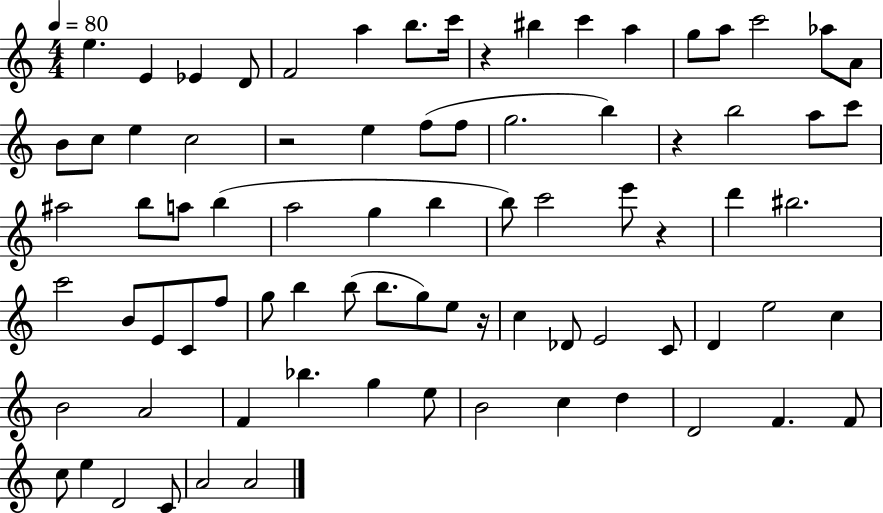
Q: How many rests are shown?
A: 5